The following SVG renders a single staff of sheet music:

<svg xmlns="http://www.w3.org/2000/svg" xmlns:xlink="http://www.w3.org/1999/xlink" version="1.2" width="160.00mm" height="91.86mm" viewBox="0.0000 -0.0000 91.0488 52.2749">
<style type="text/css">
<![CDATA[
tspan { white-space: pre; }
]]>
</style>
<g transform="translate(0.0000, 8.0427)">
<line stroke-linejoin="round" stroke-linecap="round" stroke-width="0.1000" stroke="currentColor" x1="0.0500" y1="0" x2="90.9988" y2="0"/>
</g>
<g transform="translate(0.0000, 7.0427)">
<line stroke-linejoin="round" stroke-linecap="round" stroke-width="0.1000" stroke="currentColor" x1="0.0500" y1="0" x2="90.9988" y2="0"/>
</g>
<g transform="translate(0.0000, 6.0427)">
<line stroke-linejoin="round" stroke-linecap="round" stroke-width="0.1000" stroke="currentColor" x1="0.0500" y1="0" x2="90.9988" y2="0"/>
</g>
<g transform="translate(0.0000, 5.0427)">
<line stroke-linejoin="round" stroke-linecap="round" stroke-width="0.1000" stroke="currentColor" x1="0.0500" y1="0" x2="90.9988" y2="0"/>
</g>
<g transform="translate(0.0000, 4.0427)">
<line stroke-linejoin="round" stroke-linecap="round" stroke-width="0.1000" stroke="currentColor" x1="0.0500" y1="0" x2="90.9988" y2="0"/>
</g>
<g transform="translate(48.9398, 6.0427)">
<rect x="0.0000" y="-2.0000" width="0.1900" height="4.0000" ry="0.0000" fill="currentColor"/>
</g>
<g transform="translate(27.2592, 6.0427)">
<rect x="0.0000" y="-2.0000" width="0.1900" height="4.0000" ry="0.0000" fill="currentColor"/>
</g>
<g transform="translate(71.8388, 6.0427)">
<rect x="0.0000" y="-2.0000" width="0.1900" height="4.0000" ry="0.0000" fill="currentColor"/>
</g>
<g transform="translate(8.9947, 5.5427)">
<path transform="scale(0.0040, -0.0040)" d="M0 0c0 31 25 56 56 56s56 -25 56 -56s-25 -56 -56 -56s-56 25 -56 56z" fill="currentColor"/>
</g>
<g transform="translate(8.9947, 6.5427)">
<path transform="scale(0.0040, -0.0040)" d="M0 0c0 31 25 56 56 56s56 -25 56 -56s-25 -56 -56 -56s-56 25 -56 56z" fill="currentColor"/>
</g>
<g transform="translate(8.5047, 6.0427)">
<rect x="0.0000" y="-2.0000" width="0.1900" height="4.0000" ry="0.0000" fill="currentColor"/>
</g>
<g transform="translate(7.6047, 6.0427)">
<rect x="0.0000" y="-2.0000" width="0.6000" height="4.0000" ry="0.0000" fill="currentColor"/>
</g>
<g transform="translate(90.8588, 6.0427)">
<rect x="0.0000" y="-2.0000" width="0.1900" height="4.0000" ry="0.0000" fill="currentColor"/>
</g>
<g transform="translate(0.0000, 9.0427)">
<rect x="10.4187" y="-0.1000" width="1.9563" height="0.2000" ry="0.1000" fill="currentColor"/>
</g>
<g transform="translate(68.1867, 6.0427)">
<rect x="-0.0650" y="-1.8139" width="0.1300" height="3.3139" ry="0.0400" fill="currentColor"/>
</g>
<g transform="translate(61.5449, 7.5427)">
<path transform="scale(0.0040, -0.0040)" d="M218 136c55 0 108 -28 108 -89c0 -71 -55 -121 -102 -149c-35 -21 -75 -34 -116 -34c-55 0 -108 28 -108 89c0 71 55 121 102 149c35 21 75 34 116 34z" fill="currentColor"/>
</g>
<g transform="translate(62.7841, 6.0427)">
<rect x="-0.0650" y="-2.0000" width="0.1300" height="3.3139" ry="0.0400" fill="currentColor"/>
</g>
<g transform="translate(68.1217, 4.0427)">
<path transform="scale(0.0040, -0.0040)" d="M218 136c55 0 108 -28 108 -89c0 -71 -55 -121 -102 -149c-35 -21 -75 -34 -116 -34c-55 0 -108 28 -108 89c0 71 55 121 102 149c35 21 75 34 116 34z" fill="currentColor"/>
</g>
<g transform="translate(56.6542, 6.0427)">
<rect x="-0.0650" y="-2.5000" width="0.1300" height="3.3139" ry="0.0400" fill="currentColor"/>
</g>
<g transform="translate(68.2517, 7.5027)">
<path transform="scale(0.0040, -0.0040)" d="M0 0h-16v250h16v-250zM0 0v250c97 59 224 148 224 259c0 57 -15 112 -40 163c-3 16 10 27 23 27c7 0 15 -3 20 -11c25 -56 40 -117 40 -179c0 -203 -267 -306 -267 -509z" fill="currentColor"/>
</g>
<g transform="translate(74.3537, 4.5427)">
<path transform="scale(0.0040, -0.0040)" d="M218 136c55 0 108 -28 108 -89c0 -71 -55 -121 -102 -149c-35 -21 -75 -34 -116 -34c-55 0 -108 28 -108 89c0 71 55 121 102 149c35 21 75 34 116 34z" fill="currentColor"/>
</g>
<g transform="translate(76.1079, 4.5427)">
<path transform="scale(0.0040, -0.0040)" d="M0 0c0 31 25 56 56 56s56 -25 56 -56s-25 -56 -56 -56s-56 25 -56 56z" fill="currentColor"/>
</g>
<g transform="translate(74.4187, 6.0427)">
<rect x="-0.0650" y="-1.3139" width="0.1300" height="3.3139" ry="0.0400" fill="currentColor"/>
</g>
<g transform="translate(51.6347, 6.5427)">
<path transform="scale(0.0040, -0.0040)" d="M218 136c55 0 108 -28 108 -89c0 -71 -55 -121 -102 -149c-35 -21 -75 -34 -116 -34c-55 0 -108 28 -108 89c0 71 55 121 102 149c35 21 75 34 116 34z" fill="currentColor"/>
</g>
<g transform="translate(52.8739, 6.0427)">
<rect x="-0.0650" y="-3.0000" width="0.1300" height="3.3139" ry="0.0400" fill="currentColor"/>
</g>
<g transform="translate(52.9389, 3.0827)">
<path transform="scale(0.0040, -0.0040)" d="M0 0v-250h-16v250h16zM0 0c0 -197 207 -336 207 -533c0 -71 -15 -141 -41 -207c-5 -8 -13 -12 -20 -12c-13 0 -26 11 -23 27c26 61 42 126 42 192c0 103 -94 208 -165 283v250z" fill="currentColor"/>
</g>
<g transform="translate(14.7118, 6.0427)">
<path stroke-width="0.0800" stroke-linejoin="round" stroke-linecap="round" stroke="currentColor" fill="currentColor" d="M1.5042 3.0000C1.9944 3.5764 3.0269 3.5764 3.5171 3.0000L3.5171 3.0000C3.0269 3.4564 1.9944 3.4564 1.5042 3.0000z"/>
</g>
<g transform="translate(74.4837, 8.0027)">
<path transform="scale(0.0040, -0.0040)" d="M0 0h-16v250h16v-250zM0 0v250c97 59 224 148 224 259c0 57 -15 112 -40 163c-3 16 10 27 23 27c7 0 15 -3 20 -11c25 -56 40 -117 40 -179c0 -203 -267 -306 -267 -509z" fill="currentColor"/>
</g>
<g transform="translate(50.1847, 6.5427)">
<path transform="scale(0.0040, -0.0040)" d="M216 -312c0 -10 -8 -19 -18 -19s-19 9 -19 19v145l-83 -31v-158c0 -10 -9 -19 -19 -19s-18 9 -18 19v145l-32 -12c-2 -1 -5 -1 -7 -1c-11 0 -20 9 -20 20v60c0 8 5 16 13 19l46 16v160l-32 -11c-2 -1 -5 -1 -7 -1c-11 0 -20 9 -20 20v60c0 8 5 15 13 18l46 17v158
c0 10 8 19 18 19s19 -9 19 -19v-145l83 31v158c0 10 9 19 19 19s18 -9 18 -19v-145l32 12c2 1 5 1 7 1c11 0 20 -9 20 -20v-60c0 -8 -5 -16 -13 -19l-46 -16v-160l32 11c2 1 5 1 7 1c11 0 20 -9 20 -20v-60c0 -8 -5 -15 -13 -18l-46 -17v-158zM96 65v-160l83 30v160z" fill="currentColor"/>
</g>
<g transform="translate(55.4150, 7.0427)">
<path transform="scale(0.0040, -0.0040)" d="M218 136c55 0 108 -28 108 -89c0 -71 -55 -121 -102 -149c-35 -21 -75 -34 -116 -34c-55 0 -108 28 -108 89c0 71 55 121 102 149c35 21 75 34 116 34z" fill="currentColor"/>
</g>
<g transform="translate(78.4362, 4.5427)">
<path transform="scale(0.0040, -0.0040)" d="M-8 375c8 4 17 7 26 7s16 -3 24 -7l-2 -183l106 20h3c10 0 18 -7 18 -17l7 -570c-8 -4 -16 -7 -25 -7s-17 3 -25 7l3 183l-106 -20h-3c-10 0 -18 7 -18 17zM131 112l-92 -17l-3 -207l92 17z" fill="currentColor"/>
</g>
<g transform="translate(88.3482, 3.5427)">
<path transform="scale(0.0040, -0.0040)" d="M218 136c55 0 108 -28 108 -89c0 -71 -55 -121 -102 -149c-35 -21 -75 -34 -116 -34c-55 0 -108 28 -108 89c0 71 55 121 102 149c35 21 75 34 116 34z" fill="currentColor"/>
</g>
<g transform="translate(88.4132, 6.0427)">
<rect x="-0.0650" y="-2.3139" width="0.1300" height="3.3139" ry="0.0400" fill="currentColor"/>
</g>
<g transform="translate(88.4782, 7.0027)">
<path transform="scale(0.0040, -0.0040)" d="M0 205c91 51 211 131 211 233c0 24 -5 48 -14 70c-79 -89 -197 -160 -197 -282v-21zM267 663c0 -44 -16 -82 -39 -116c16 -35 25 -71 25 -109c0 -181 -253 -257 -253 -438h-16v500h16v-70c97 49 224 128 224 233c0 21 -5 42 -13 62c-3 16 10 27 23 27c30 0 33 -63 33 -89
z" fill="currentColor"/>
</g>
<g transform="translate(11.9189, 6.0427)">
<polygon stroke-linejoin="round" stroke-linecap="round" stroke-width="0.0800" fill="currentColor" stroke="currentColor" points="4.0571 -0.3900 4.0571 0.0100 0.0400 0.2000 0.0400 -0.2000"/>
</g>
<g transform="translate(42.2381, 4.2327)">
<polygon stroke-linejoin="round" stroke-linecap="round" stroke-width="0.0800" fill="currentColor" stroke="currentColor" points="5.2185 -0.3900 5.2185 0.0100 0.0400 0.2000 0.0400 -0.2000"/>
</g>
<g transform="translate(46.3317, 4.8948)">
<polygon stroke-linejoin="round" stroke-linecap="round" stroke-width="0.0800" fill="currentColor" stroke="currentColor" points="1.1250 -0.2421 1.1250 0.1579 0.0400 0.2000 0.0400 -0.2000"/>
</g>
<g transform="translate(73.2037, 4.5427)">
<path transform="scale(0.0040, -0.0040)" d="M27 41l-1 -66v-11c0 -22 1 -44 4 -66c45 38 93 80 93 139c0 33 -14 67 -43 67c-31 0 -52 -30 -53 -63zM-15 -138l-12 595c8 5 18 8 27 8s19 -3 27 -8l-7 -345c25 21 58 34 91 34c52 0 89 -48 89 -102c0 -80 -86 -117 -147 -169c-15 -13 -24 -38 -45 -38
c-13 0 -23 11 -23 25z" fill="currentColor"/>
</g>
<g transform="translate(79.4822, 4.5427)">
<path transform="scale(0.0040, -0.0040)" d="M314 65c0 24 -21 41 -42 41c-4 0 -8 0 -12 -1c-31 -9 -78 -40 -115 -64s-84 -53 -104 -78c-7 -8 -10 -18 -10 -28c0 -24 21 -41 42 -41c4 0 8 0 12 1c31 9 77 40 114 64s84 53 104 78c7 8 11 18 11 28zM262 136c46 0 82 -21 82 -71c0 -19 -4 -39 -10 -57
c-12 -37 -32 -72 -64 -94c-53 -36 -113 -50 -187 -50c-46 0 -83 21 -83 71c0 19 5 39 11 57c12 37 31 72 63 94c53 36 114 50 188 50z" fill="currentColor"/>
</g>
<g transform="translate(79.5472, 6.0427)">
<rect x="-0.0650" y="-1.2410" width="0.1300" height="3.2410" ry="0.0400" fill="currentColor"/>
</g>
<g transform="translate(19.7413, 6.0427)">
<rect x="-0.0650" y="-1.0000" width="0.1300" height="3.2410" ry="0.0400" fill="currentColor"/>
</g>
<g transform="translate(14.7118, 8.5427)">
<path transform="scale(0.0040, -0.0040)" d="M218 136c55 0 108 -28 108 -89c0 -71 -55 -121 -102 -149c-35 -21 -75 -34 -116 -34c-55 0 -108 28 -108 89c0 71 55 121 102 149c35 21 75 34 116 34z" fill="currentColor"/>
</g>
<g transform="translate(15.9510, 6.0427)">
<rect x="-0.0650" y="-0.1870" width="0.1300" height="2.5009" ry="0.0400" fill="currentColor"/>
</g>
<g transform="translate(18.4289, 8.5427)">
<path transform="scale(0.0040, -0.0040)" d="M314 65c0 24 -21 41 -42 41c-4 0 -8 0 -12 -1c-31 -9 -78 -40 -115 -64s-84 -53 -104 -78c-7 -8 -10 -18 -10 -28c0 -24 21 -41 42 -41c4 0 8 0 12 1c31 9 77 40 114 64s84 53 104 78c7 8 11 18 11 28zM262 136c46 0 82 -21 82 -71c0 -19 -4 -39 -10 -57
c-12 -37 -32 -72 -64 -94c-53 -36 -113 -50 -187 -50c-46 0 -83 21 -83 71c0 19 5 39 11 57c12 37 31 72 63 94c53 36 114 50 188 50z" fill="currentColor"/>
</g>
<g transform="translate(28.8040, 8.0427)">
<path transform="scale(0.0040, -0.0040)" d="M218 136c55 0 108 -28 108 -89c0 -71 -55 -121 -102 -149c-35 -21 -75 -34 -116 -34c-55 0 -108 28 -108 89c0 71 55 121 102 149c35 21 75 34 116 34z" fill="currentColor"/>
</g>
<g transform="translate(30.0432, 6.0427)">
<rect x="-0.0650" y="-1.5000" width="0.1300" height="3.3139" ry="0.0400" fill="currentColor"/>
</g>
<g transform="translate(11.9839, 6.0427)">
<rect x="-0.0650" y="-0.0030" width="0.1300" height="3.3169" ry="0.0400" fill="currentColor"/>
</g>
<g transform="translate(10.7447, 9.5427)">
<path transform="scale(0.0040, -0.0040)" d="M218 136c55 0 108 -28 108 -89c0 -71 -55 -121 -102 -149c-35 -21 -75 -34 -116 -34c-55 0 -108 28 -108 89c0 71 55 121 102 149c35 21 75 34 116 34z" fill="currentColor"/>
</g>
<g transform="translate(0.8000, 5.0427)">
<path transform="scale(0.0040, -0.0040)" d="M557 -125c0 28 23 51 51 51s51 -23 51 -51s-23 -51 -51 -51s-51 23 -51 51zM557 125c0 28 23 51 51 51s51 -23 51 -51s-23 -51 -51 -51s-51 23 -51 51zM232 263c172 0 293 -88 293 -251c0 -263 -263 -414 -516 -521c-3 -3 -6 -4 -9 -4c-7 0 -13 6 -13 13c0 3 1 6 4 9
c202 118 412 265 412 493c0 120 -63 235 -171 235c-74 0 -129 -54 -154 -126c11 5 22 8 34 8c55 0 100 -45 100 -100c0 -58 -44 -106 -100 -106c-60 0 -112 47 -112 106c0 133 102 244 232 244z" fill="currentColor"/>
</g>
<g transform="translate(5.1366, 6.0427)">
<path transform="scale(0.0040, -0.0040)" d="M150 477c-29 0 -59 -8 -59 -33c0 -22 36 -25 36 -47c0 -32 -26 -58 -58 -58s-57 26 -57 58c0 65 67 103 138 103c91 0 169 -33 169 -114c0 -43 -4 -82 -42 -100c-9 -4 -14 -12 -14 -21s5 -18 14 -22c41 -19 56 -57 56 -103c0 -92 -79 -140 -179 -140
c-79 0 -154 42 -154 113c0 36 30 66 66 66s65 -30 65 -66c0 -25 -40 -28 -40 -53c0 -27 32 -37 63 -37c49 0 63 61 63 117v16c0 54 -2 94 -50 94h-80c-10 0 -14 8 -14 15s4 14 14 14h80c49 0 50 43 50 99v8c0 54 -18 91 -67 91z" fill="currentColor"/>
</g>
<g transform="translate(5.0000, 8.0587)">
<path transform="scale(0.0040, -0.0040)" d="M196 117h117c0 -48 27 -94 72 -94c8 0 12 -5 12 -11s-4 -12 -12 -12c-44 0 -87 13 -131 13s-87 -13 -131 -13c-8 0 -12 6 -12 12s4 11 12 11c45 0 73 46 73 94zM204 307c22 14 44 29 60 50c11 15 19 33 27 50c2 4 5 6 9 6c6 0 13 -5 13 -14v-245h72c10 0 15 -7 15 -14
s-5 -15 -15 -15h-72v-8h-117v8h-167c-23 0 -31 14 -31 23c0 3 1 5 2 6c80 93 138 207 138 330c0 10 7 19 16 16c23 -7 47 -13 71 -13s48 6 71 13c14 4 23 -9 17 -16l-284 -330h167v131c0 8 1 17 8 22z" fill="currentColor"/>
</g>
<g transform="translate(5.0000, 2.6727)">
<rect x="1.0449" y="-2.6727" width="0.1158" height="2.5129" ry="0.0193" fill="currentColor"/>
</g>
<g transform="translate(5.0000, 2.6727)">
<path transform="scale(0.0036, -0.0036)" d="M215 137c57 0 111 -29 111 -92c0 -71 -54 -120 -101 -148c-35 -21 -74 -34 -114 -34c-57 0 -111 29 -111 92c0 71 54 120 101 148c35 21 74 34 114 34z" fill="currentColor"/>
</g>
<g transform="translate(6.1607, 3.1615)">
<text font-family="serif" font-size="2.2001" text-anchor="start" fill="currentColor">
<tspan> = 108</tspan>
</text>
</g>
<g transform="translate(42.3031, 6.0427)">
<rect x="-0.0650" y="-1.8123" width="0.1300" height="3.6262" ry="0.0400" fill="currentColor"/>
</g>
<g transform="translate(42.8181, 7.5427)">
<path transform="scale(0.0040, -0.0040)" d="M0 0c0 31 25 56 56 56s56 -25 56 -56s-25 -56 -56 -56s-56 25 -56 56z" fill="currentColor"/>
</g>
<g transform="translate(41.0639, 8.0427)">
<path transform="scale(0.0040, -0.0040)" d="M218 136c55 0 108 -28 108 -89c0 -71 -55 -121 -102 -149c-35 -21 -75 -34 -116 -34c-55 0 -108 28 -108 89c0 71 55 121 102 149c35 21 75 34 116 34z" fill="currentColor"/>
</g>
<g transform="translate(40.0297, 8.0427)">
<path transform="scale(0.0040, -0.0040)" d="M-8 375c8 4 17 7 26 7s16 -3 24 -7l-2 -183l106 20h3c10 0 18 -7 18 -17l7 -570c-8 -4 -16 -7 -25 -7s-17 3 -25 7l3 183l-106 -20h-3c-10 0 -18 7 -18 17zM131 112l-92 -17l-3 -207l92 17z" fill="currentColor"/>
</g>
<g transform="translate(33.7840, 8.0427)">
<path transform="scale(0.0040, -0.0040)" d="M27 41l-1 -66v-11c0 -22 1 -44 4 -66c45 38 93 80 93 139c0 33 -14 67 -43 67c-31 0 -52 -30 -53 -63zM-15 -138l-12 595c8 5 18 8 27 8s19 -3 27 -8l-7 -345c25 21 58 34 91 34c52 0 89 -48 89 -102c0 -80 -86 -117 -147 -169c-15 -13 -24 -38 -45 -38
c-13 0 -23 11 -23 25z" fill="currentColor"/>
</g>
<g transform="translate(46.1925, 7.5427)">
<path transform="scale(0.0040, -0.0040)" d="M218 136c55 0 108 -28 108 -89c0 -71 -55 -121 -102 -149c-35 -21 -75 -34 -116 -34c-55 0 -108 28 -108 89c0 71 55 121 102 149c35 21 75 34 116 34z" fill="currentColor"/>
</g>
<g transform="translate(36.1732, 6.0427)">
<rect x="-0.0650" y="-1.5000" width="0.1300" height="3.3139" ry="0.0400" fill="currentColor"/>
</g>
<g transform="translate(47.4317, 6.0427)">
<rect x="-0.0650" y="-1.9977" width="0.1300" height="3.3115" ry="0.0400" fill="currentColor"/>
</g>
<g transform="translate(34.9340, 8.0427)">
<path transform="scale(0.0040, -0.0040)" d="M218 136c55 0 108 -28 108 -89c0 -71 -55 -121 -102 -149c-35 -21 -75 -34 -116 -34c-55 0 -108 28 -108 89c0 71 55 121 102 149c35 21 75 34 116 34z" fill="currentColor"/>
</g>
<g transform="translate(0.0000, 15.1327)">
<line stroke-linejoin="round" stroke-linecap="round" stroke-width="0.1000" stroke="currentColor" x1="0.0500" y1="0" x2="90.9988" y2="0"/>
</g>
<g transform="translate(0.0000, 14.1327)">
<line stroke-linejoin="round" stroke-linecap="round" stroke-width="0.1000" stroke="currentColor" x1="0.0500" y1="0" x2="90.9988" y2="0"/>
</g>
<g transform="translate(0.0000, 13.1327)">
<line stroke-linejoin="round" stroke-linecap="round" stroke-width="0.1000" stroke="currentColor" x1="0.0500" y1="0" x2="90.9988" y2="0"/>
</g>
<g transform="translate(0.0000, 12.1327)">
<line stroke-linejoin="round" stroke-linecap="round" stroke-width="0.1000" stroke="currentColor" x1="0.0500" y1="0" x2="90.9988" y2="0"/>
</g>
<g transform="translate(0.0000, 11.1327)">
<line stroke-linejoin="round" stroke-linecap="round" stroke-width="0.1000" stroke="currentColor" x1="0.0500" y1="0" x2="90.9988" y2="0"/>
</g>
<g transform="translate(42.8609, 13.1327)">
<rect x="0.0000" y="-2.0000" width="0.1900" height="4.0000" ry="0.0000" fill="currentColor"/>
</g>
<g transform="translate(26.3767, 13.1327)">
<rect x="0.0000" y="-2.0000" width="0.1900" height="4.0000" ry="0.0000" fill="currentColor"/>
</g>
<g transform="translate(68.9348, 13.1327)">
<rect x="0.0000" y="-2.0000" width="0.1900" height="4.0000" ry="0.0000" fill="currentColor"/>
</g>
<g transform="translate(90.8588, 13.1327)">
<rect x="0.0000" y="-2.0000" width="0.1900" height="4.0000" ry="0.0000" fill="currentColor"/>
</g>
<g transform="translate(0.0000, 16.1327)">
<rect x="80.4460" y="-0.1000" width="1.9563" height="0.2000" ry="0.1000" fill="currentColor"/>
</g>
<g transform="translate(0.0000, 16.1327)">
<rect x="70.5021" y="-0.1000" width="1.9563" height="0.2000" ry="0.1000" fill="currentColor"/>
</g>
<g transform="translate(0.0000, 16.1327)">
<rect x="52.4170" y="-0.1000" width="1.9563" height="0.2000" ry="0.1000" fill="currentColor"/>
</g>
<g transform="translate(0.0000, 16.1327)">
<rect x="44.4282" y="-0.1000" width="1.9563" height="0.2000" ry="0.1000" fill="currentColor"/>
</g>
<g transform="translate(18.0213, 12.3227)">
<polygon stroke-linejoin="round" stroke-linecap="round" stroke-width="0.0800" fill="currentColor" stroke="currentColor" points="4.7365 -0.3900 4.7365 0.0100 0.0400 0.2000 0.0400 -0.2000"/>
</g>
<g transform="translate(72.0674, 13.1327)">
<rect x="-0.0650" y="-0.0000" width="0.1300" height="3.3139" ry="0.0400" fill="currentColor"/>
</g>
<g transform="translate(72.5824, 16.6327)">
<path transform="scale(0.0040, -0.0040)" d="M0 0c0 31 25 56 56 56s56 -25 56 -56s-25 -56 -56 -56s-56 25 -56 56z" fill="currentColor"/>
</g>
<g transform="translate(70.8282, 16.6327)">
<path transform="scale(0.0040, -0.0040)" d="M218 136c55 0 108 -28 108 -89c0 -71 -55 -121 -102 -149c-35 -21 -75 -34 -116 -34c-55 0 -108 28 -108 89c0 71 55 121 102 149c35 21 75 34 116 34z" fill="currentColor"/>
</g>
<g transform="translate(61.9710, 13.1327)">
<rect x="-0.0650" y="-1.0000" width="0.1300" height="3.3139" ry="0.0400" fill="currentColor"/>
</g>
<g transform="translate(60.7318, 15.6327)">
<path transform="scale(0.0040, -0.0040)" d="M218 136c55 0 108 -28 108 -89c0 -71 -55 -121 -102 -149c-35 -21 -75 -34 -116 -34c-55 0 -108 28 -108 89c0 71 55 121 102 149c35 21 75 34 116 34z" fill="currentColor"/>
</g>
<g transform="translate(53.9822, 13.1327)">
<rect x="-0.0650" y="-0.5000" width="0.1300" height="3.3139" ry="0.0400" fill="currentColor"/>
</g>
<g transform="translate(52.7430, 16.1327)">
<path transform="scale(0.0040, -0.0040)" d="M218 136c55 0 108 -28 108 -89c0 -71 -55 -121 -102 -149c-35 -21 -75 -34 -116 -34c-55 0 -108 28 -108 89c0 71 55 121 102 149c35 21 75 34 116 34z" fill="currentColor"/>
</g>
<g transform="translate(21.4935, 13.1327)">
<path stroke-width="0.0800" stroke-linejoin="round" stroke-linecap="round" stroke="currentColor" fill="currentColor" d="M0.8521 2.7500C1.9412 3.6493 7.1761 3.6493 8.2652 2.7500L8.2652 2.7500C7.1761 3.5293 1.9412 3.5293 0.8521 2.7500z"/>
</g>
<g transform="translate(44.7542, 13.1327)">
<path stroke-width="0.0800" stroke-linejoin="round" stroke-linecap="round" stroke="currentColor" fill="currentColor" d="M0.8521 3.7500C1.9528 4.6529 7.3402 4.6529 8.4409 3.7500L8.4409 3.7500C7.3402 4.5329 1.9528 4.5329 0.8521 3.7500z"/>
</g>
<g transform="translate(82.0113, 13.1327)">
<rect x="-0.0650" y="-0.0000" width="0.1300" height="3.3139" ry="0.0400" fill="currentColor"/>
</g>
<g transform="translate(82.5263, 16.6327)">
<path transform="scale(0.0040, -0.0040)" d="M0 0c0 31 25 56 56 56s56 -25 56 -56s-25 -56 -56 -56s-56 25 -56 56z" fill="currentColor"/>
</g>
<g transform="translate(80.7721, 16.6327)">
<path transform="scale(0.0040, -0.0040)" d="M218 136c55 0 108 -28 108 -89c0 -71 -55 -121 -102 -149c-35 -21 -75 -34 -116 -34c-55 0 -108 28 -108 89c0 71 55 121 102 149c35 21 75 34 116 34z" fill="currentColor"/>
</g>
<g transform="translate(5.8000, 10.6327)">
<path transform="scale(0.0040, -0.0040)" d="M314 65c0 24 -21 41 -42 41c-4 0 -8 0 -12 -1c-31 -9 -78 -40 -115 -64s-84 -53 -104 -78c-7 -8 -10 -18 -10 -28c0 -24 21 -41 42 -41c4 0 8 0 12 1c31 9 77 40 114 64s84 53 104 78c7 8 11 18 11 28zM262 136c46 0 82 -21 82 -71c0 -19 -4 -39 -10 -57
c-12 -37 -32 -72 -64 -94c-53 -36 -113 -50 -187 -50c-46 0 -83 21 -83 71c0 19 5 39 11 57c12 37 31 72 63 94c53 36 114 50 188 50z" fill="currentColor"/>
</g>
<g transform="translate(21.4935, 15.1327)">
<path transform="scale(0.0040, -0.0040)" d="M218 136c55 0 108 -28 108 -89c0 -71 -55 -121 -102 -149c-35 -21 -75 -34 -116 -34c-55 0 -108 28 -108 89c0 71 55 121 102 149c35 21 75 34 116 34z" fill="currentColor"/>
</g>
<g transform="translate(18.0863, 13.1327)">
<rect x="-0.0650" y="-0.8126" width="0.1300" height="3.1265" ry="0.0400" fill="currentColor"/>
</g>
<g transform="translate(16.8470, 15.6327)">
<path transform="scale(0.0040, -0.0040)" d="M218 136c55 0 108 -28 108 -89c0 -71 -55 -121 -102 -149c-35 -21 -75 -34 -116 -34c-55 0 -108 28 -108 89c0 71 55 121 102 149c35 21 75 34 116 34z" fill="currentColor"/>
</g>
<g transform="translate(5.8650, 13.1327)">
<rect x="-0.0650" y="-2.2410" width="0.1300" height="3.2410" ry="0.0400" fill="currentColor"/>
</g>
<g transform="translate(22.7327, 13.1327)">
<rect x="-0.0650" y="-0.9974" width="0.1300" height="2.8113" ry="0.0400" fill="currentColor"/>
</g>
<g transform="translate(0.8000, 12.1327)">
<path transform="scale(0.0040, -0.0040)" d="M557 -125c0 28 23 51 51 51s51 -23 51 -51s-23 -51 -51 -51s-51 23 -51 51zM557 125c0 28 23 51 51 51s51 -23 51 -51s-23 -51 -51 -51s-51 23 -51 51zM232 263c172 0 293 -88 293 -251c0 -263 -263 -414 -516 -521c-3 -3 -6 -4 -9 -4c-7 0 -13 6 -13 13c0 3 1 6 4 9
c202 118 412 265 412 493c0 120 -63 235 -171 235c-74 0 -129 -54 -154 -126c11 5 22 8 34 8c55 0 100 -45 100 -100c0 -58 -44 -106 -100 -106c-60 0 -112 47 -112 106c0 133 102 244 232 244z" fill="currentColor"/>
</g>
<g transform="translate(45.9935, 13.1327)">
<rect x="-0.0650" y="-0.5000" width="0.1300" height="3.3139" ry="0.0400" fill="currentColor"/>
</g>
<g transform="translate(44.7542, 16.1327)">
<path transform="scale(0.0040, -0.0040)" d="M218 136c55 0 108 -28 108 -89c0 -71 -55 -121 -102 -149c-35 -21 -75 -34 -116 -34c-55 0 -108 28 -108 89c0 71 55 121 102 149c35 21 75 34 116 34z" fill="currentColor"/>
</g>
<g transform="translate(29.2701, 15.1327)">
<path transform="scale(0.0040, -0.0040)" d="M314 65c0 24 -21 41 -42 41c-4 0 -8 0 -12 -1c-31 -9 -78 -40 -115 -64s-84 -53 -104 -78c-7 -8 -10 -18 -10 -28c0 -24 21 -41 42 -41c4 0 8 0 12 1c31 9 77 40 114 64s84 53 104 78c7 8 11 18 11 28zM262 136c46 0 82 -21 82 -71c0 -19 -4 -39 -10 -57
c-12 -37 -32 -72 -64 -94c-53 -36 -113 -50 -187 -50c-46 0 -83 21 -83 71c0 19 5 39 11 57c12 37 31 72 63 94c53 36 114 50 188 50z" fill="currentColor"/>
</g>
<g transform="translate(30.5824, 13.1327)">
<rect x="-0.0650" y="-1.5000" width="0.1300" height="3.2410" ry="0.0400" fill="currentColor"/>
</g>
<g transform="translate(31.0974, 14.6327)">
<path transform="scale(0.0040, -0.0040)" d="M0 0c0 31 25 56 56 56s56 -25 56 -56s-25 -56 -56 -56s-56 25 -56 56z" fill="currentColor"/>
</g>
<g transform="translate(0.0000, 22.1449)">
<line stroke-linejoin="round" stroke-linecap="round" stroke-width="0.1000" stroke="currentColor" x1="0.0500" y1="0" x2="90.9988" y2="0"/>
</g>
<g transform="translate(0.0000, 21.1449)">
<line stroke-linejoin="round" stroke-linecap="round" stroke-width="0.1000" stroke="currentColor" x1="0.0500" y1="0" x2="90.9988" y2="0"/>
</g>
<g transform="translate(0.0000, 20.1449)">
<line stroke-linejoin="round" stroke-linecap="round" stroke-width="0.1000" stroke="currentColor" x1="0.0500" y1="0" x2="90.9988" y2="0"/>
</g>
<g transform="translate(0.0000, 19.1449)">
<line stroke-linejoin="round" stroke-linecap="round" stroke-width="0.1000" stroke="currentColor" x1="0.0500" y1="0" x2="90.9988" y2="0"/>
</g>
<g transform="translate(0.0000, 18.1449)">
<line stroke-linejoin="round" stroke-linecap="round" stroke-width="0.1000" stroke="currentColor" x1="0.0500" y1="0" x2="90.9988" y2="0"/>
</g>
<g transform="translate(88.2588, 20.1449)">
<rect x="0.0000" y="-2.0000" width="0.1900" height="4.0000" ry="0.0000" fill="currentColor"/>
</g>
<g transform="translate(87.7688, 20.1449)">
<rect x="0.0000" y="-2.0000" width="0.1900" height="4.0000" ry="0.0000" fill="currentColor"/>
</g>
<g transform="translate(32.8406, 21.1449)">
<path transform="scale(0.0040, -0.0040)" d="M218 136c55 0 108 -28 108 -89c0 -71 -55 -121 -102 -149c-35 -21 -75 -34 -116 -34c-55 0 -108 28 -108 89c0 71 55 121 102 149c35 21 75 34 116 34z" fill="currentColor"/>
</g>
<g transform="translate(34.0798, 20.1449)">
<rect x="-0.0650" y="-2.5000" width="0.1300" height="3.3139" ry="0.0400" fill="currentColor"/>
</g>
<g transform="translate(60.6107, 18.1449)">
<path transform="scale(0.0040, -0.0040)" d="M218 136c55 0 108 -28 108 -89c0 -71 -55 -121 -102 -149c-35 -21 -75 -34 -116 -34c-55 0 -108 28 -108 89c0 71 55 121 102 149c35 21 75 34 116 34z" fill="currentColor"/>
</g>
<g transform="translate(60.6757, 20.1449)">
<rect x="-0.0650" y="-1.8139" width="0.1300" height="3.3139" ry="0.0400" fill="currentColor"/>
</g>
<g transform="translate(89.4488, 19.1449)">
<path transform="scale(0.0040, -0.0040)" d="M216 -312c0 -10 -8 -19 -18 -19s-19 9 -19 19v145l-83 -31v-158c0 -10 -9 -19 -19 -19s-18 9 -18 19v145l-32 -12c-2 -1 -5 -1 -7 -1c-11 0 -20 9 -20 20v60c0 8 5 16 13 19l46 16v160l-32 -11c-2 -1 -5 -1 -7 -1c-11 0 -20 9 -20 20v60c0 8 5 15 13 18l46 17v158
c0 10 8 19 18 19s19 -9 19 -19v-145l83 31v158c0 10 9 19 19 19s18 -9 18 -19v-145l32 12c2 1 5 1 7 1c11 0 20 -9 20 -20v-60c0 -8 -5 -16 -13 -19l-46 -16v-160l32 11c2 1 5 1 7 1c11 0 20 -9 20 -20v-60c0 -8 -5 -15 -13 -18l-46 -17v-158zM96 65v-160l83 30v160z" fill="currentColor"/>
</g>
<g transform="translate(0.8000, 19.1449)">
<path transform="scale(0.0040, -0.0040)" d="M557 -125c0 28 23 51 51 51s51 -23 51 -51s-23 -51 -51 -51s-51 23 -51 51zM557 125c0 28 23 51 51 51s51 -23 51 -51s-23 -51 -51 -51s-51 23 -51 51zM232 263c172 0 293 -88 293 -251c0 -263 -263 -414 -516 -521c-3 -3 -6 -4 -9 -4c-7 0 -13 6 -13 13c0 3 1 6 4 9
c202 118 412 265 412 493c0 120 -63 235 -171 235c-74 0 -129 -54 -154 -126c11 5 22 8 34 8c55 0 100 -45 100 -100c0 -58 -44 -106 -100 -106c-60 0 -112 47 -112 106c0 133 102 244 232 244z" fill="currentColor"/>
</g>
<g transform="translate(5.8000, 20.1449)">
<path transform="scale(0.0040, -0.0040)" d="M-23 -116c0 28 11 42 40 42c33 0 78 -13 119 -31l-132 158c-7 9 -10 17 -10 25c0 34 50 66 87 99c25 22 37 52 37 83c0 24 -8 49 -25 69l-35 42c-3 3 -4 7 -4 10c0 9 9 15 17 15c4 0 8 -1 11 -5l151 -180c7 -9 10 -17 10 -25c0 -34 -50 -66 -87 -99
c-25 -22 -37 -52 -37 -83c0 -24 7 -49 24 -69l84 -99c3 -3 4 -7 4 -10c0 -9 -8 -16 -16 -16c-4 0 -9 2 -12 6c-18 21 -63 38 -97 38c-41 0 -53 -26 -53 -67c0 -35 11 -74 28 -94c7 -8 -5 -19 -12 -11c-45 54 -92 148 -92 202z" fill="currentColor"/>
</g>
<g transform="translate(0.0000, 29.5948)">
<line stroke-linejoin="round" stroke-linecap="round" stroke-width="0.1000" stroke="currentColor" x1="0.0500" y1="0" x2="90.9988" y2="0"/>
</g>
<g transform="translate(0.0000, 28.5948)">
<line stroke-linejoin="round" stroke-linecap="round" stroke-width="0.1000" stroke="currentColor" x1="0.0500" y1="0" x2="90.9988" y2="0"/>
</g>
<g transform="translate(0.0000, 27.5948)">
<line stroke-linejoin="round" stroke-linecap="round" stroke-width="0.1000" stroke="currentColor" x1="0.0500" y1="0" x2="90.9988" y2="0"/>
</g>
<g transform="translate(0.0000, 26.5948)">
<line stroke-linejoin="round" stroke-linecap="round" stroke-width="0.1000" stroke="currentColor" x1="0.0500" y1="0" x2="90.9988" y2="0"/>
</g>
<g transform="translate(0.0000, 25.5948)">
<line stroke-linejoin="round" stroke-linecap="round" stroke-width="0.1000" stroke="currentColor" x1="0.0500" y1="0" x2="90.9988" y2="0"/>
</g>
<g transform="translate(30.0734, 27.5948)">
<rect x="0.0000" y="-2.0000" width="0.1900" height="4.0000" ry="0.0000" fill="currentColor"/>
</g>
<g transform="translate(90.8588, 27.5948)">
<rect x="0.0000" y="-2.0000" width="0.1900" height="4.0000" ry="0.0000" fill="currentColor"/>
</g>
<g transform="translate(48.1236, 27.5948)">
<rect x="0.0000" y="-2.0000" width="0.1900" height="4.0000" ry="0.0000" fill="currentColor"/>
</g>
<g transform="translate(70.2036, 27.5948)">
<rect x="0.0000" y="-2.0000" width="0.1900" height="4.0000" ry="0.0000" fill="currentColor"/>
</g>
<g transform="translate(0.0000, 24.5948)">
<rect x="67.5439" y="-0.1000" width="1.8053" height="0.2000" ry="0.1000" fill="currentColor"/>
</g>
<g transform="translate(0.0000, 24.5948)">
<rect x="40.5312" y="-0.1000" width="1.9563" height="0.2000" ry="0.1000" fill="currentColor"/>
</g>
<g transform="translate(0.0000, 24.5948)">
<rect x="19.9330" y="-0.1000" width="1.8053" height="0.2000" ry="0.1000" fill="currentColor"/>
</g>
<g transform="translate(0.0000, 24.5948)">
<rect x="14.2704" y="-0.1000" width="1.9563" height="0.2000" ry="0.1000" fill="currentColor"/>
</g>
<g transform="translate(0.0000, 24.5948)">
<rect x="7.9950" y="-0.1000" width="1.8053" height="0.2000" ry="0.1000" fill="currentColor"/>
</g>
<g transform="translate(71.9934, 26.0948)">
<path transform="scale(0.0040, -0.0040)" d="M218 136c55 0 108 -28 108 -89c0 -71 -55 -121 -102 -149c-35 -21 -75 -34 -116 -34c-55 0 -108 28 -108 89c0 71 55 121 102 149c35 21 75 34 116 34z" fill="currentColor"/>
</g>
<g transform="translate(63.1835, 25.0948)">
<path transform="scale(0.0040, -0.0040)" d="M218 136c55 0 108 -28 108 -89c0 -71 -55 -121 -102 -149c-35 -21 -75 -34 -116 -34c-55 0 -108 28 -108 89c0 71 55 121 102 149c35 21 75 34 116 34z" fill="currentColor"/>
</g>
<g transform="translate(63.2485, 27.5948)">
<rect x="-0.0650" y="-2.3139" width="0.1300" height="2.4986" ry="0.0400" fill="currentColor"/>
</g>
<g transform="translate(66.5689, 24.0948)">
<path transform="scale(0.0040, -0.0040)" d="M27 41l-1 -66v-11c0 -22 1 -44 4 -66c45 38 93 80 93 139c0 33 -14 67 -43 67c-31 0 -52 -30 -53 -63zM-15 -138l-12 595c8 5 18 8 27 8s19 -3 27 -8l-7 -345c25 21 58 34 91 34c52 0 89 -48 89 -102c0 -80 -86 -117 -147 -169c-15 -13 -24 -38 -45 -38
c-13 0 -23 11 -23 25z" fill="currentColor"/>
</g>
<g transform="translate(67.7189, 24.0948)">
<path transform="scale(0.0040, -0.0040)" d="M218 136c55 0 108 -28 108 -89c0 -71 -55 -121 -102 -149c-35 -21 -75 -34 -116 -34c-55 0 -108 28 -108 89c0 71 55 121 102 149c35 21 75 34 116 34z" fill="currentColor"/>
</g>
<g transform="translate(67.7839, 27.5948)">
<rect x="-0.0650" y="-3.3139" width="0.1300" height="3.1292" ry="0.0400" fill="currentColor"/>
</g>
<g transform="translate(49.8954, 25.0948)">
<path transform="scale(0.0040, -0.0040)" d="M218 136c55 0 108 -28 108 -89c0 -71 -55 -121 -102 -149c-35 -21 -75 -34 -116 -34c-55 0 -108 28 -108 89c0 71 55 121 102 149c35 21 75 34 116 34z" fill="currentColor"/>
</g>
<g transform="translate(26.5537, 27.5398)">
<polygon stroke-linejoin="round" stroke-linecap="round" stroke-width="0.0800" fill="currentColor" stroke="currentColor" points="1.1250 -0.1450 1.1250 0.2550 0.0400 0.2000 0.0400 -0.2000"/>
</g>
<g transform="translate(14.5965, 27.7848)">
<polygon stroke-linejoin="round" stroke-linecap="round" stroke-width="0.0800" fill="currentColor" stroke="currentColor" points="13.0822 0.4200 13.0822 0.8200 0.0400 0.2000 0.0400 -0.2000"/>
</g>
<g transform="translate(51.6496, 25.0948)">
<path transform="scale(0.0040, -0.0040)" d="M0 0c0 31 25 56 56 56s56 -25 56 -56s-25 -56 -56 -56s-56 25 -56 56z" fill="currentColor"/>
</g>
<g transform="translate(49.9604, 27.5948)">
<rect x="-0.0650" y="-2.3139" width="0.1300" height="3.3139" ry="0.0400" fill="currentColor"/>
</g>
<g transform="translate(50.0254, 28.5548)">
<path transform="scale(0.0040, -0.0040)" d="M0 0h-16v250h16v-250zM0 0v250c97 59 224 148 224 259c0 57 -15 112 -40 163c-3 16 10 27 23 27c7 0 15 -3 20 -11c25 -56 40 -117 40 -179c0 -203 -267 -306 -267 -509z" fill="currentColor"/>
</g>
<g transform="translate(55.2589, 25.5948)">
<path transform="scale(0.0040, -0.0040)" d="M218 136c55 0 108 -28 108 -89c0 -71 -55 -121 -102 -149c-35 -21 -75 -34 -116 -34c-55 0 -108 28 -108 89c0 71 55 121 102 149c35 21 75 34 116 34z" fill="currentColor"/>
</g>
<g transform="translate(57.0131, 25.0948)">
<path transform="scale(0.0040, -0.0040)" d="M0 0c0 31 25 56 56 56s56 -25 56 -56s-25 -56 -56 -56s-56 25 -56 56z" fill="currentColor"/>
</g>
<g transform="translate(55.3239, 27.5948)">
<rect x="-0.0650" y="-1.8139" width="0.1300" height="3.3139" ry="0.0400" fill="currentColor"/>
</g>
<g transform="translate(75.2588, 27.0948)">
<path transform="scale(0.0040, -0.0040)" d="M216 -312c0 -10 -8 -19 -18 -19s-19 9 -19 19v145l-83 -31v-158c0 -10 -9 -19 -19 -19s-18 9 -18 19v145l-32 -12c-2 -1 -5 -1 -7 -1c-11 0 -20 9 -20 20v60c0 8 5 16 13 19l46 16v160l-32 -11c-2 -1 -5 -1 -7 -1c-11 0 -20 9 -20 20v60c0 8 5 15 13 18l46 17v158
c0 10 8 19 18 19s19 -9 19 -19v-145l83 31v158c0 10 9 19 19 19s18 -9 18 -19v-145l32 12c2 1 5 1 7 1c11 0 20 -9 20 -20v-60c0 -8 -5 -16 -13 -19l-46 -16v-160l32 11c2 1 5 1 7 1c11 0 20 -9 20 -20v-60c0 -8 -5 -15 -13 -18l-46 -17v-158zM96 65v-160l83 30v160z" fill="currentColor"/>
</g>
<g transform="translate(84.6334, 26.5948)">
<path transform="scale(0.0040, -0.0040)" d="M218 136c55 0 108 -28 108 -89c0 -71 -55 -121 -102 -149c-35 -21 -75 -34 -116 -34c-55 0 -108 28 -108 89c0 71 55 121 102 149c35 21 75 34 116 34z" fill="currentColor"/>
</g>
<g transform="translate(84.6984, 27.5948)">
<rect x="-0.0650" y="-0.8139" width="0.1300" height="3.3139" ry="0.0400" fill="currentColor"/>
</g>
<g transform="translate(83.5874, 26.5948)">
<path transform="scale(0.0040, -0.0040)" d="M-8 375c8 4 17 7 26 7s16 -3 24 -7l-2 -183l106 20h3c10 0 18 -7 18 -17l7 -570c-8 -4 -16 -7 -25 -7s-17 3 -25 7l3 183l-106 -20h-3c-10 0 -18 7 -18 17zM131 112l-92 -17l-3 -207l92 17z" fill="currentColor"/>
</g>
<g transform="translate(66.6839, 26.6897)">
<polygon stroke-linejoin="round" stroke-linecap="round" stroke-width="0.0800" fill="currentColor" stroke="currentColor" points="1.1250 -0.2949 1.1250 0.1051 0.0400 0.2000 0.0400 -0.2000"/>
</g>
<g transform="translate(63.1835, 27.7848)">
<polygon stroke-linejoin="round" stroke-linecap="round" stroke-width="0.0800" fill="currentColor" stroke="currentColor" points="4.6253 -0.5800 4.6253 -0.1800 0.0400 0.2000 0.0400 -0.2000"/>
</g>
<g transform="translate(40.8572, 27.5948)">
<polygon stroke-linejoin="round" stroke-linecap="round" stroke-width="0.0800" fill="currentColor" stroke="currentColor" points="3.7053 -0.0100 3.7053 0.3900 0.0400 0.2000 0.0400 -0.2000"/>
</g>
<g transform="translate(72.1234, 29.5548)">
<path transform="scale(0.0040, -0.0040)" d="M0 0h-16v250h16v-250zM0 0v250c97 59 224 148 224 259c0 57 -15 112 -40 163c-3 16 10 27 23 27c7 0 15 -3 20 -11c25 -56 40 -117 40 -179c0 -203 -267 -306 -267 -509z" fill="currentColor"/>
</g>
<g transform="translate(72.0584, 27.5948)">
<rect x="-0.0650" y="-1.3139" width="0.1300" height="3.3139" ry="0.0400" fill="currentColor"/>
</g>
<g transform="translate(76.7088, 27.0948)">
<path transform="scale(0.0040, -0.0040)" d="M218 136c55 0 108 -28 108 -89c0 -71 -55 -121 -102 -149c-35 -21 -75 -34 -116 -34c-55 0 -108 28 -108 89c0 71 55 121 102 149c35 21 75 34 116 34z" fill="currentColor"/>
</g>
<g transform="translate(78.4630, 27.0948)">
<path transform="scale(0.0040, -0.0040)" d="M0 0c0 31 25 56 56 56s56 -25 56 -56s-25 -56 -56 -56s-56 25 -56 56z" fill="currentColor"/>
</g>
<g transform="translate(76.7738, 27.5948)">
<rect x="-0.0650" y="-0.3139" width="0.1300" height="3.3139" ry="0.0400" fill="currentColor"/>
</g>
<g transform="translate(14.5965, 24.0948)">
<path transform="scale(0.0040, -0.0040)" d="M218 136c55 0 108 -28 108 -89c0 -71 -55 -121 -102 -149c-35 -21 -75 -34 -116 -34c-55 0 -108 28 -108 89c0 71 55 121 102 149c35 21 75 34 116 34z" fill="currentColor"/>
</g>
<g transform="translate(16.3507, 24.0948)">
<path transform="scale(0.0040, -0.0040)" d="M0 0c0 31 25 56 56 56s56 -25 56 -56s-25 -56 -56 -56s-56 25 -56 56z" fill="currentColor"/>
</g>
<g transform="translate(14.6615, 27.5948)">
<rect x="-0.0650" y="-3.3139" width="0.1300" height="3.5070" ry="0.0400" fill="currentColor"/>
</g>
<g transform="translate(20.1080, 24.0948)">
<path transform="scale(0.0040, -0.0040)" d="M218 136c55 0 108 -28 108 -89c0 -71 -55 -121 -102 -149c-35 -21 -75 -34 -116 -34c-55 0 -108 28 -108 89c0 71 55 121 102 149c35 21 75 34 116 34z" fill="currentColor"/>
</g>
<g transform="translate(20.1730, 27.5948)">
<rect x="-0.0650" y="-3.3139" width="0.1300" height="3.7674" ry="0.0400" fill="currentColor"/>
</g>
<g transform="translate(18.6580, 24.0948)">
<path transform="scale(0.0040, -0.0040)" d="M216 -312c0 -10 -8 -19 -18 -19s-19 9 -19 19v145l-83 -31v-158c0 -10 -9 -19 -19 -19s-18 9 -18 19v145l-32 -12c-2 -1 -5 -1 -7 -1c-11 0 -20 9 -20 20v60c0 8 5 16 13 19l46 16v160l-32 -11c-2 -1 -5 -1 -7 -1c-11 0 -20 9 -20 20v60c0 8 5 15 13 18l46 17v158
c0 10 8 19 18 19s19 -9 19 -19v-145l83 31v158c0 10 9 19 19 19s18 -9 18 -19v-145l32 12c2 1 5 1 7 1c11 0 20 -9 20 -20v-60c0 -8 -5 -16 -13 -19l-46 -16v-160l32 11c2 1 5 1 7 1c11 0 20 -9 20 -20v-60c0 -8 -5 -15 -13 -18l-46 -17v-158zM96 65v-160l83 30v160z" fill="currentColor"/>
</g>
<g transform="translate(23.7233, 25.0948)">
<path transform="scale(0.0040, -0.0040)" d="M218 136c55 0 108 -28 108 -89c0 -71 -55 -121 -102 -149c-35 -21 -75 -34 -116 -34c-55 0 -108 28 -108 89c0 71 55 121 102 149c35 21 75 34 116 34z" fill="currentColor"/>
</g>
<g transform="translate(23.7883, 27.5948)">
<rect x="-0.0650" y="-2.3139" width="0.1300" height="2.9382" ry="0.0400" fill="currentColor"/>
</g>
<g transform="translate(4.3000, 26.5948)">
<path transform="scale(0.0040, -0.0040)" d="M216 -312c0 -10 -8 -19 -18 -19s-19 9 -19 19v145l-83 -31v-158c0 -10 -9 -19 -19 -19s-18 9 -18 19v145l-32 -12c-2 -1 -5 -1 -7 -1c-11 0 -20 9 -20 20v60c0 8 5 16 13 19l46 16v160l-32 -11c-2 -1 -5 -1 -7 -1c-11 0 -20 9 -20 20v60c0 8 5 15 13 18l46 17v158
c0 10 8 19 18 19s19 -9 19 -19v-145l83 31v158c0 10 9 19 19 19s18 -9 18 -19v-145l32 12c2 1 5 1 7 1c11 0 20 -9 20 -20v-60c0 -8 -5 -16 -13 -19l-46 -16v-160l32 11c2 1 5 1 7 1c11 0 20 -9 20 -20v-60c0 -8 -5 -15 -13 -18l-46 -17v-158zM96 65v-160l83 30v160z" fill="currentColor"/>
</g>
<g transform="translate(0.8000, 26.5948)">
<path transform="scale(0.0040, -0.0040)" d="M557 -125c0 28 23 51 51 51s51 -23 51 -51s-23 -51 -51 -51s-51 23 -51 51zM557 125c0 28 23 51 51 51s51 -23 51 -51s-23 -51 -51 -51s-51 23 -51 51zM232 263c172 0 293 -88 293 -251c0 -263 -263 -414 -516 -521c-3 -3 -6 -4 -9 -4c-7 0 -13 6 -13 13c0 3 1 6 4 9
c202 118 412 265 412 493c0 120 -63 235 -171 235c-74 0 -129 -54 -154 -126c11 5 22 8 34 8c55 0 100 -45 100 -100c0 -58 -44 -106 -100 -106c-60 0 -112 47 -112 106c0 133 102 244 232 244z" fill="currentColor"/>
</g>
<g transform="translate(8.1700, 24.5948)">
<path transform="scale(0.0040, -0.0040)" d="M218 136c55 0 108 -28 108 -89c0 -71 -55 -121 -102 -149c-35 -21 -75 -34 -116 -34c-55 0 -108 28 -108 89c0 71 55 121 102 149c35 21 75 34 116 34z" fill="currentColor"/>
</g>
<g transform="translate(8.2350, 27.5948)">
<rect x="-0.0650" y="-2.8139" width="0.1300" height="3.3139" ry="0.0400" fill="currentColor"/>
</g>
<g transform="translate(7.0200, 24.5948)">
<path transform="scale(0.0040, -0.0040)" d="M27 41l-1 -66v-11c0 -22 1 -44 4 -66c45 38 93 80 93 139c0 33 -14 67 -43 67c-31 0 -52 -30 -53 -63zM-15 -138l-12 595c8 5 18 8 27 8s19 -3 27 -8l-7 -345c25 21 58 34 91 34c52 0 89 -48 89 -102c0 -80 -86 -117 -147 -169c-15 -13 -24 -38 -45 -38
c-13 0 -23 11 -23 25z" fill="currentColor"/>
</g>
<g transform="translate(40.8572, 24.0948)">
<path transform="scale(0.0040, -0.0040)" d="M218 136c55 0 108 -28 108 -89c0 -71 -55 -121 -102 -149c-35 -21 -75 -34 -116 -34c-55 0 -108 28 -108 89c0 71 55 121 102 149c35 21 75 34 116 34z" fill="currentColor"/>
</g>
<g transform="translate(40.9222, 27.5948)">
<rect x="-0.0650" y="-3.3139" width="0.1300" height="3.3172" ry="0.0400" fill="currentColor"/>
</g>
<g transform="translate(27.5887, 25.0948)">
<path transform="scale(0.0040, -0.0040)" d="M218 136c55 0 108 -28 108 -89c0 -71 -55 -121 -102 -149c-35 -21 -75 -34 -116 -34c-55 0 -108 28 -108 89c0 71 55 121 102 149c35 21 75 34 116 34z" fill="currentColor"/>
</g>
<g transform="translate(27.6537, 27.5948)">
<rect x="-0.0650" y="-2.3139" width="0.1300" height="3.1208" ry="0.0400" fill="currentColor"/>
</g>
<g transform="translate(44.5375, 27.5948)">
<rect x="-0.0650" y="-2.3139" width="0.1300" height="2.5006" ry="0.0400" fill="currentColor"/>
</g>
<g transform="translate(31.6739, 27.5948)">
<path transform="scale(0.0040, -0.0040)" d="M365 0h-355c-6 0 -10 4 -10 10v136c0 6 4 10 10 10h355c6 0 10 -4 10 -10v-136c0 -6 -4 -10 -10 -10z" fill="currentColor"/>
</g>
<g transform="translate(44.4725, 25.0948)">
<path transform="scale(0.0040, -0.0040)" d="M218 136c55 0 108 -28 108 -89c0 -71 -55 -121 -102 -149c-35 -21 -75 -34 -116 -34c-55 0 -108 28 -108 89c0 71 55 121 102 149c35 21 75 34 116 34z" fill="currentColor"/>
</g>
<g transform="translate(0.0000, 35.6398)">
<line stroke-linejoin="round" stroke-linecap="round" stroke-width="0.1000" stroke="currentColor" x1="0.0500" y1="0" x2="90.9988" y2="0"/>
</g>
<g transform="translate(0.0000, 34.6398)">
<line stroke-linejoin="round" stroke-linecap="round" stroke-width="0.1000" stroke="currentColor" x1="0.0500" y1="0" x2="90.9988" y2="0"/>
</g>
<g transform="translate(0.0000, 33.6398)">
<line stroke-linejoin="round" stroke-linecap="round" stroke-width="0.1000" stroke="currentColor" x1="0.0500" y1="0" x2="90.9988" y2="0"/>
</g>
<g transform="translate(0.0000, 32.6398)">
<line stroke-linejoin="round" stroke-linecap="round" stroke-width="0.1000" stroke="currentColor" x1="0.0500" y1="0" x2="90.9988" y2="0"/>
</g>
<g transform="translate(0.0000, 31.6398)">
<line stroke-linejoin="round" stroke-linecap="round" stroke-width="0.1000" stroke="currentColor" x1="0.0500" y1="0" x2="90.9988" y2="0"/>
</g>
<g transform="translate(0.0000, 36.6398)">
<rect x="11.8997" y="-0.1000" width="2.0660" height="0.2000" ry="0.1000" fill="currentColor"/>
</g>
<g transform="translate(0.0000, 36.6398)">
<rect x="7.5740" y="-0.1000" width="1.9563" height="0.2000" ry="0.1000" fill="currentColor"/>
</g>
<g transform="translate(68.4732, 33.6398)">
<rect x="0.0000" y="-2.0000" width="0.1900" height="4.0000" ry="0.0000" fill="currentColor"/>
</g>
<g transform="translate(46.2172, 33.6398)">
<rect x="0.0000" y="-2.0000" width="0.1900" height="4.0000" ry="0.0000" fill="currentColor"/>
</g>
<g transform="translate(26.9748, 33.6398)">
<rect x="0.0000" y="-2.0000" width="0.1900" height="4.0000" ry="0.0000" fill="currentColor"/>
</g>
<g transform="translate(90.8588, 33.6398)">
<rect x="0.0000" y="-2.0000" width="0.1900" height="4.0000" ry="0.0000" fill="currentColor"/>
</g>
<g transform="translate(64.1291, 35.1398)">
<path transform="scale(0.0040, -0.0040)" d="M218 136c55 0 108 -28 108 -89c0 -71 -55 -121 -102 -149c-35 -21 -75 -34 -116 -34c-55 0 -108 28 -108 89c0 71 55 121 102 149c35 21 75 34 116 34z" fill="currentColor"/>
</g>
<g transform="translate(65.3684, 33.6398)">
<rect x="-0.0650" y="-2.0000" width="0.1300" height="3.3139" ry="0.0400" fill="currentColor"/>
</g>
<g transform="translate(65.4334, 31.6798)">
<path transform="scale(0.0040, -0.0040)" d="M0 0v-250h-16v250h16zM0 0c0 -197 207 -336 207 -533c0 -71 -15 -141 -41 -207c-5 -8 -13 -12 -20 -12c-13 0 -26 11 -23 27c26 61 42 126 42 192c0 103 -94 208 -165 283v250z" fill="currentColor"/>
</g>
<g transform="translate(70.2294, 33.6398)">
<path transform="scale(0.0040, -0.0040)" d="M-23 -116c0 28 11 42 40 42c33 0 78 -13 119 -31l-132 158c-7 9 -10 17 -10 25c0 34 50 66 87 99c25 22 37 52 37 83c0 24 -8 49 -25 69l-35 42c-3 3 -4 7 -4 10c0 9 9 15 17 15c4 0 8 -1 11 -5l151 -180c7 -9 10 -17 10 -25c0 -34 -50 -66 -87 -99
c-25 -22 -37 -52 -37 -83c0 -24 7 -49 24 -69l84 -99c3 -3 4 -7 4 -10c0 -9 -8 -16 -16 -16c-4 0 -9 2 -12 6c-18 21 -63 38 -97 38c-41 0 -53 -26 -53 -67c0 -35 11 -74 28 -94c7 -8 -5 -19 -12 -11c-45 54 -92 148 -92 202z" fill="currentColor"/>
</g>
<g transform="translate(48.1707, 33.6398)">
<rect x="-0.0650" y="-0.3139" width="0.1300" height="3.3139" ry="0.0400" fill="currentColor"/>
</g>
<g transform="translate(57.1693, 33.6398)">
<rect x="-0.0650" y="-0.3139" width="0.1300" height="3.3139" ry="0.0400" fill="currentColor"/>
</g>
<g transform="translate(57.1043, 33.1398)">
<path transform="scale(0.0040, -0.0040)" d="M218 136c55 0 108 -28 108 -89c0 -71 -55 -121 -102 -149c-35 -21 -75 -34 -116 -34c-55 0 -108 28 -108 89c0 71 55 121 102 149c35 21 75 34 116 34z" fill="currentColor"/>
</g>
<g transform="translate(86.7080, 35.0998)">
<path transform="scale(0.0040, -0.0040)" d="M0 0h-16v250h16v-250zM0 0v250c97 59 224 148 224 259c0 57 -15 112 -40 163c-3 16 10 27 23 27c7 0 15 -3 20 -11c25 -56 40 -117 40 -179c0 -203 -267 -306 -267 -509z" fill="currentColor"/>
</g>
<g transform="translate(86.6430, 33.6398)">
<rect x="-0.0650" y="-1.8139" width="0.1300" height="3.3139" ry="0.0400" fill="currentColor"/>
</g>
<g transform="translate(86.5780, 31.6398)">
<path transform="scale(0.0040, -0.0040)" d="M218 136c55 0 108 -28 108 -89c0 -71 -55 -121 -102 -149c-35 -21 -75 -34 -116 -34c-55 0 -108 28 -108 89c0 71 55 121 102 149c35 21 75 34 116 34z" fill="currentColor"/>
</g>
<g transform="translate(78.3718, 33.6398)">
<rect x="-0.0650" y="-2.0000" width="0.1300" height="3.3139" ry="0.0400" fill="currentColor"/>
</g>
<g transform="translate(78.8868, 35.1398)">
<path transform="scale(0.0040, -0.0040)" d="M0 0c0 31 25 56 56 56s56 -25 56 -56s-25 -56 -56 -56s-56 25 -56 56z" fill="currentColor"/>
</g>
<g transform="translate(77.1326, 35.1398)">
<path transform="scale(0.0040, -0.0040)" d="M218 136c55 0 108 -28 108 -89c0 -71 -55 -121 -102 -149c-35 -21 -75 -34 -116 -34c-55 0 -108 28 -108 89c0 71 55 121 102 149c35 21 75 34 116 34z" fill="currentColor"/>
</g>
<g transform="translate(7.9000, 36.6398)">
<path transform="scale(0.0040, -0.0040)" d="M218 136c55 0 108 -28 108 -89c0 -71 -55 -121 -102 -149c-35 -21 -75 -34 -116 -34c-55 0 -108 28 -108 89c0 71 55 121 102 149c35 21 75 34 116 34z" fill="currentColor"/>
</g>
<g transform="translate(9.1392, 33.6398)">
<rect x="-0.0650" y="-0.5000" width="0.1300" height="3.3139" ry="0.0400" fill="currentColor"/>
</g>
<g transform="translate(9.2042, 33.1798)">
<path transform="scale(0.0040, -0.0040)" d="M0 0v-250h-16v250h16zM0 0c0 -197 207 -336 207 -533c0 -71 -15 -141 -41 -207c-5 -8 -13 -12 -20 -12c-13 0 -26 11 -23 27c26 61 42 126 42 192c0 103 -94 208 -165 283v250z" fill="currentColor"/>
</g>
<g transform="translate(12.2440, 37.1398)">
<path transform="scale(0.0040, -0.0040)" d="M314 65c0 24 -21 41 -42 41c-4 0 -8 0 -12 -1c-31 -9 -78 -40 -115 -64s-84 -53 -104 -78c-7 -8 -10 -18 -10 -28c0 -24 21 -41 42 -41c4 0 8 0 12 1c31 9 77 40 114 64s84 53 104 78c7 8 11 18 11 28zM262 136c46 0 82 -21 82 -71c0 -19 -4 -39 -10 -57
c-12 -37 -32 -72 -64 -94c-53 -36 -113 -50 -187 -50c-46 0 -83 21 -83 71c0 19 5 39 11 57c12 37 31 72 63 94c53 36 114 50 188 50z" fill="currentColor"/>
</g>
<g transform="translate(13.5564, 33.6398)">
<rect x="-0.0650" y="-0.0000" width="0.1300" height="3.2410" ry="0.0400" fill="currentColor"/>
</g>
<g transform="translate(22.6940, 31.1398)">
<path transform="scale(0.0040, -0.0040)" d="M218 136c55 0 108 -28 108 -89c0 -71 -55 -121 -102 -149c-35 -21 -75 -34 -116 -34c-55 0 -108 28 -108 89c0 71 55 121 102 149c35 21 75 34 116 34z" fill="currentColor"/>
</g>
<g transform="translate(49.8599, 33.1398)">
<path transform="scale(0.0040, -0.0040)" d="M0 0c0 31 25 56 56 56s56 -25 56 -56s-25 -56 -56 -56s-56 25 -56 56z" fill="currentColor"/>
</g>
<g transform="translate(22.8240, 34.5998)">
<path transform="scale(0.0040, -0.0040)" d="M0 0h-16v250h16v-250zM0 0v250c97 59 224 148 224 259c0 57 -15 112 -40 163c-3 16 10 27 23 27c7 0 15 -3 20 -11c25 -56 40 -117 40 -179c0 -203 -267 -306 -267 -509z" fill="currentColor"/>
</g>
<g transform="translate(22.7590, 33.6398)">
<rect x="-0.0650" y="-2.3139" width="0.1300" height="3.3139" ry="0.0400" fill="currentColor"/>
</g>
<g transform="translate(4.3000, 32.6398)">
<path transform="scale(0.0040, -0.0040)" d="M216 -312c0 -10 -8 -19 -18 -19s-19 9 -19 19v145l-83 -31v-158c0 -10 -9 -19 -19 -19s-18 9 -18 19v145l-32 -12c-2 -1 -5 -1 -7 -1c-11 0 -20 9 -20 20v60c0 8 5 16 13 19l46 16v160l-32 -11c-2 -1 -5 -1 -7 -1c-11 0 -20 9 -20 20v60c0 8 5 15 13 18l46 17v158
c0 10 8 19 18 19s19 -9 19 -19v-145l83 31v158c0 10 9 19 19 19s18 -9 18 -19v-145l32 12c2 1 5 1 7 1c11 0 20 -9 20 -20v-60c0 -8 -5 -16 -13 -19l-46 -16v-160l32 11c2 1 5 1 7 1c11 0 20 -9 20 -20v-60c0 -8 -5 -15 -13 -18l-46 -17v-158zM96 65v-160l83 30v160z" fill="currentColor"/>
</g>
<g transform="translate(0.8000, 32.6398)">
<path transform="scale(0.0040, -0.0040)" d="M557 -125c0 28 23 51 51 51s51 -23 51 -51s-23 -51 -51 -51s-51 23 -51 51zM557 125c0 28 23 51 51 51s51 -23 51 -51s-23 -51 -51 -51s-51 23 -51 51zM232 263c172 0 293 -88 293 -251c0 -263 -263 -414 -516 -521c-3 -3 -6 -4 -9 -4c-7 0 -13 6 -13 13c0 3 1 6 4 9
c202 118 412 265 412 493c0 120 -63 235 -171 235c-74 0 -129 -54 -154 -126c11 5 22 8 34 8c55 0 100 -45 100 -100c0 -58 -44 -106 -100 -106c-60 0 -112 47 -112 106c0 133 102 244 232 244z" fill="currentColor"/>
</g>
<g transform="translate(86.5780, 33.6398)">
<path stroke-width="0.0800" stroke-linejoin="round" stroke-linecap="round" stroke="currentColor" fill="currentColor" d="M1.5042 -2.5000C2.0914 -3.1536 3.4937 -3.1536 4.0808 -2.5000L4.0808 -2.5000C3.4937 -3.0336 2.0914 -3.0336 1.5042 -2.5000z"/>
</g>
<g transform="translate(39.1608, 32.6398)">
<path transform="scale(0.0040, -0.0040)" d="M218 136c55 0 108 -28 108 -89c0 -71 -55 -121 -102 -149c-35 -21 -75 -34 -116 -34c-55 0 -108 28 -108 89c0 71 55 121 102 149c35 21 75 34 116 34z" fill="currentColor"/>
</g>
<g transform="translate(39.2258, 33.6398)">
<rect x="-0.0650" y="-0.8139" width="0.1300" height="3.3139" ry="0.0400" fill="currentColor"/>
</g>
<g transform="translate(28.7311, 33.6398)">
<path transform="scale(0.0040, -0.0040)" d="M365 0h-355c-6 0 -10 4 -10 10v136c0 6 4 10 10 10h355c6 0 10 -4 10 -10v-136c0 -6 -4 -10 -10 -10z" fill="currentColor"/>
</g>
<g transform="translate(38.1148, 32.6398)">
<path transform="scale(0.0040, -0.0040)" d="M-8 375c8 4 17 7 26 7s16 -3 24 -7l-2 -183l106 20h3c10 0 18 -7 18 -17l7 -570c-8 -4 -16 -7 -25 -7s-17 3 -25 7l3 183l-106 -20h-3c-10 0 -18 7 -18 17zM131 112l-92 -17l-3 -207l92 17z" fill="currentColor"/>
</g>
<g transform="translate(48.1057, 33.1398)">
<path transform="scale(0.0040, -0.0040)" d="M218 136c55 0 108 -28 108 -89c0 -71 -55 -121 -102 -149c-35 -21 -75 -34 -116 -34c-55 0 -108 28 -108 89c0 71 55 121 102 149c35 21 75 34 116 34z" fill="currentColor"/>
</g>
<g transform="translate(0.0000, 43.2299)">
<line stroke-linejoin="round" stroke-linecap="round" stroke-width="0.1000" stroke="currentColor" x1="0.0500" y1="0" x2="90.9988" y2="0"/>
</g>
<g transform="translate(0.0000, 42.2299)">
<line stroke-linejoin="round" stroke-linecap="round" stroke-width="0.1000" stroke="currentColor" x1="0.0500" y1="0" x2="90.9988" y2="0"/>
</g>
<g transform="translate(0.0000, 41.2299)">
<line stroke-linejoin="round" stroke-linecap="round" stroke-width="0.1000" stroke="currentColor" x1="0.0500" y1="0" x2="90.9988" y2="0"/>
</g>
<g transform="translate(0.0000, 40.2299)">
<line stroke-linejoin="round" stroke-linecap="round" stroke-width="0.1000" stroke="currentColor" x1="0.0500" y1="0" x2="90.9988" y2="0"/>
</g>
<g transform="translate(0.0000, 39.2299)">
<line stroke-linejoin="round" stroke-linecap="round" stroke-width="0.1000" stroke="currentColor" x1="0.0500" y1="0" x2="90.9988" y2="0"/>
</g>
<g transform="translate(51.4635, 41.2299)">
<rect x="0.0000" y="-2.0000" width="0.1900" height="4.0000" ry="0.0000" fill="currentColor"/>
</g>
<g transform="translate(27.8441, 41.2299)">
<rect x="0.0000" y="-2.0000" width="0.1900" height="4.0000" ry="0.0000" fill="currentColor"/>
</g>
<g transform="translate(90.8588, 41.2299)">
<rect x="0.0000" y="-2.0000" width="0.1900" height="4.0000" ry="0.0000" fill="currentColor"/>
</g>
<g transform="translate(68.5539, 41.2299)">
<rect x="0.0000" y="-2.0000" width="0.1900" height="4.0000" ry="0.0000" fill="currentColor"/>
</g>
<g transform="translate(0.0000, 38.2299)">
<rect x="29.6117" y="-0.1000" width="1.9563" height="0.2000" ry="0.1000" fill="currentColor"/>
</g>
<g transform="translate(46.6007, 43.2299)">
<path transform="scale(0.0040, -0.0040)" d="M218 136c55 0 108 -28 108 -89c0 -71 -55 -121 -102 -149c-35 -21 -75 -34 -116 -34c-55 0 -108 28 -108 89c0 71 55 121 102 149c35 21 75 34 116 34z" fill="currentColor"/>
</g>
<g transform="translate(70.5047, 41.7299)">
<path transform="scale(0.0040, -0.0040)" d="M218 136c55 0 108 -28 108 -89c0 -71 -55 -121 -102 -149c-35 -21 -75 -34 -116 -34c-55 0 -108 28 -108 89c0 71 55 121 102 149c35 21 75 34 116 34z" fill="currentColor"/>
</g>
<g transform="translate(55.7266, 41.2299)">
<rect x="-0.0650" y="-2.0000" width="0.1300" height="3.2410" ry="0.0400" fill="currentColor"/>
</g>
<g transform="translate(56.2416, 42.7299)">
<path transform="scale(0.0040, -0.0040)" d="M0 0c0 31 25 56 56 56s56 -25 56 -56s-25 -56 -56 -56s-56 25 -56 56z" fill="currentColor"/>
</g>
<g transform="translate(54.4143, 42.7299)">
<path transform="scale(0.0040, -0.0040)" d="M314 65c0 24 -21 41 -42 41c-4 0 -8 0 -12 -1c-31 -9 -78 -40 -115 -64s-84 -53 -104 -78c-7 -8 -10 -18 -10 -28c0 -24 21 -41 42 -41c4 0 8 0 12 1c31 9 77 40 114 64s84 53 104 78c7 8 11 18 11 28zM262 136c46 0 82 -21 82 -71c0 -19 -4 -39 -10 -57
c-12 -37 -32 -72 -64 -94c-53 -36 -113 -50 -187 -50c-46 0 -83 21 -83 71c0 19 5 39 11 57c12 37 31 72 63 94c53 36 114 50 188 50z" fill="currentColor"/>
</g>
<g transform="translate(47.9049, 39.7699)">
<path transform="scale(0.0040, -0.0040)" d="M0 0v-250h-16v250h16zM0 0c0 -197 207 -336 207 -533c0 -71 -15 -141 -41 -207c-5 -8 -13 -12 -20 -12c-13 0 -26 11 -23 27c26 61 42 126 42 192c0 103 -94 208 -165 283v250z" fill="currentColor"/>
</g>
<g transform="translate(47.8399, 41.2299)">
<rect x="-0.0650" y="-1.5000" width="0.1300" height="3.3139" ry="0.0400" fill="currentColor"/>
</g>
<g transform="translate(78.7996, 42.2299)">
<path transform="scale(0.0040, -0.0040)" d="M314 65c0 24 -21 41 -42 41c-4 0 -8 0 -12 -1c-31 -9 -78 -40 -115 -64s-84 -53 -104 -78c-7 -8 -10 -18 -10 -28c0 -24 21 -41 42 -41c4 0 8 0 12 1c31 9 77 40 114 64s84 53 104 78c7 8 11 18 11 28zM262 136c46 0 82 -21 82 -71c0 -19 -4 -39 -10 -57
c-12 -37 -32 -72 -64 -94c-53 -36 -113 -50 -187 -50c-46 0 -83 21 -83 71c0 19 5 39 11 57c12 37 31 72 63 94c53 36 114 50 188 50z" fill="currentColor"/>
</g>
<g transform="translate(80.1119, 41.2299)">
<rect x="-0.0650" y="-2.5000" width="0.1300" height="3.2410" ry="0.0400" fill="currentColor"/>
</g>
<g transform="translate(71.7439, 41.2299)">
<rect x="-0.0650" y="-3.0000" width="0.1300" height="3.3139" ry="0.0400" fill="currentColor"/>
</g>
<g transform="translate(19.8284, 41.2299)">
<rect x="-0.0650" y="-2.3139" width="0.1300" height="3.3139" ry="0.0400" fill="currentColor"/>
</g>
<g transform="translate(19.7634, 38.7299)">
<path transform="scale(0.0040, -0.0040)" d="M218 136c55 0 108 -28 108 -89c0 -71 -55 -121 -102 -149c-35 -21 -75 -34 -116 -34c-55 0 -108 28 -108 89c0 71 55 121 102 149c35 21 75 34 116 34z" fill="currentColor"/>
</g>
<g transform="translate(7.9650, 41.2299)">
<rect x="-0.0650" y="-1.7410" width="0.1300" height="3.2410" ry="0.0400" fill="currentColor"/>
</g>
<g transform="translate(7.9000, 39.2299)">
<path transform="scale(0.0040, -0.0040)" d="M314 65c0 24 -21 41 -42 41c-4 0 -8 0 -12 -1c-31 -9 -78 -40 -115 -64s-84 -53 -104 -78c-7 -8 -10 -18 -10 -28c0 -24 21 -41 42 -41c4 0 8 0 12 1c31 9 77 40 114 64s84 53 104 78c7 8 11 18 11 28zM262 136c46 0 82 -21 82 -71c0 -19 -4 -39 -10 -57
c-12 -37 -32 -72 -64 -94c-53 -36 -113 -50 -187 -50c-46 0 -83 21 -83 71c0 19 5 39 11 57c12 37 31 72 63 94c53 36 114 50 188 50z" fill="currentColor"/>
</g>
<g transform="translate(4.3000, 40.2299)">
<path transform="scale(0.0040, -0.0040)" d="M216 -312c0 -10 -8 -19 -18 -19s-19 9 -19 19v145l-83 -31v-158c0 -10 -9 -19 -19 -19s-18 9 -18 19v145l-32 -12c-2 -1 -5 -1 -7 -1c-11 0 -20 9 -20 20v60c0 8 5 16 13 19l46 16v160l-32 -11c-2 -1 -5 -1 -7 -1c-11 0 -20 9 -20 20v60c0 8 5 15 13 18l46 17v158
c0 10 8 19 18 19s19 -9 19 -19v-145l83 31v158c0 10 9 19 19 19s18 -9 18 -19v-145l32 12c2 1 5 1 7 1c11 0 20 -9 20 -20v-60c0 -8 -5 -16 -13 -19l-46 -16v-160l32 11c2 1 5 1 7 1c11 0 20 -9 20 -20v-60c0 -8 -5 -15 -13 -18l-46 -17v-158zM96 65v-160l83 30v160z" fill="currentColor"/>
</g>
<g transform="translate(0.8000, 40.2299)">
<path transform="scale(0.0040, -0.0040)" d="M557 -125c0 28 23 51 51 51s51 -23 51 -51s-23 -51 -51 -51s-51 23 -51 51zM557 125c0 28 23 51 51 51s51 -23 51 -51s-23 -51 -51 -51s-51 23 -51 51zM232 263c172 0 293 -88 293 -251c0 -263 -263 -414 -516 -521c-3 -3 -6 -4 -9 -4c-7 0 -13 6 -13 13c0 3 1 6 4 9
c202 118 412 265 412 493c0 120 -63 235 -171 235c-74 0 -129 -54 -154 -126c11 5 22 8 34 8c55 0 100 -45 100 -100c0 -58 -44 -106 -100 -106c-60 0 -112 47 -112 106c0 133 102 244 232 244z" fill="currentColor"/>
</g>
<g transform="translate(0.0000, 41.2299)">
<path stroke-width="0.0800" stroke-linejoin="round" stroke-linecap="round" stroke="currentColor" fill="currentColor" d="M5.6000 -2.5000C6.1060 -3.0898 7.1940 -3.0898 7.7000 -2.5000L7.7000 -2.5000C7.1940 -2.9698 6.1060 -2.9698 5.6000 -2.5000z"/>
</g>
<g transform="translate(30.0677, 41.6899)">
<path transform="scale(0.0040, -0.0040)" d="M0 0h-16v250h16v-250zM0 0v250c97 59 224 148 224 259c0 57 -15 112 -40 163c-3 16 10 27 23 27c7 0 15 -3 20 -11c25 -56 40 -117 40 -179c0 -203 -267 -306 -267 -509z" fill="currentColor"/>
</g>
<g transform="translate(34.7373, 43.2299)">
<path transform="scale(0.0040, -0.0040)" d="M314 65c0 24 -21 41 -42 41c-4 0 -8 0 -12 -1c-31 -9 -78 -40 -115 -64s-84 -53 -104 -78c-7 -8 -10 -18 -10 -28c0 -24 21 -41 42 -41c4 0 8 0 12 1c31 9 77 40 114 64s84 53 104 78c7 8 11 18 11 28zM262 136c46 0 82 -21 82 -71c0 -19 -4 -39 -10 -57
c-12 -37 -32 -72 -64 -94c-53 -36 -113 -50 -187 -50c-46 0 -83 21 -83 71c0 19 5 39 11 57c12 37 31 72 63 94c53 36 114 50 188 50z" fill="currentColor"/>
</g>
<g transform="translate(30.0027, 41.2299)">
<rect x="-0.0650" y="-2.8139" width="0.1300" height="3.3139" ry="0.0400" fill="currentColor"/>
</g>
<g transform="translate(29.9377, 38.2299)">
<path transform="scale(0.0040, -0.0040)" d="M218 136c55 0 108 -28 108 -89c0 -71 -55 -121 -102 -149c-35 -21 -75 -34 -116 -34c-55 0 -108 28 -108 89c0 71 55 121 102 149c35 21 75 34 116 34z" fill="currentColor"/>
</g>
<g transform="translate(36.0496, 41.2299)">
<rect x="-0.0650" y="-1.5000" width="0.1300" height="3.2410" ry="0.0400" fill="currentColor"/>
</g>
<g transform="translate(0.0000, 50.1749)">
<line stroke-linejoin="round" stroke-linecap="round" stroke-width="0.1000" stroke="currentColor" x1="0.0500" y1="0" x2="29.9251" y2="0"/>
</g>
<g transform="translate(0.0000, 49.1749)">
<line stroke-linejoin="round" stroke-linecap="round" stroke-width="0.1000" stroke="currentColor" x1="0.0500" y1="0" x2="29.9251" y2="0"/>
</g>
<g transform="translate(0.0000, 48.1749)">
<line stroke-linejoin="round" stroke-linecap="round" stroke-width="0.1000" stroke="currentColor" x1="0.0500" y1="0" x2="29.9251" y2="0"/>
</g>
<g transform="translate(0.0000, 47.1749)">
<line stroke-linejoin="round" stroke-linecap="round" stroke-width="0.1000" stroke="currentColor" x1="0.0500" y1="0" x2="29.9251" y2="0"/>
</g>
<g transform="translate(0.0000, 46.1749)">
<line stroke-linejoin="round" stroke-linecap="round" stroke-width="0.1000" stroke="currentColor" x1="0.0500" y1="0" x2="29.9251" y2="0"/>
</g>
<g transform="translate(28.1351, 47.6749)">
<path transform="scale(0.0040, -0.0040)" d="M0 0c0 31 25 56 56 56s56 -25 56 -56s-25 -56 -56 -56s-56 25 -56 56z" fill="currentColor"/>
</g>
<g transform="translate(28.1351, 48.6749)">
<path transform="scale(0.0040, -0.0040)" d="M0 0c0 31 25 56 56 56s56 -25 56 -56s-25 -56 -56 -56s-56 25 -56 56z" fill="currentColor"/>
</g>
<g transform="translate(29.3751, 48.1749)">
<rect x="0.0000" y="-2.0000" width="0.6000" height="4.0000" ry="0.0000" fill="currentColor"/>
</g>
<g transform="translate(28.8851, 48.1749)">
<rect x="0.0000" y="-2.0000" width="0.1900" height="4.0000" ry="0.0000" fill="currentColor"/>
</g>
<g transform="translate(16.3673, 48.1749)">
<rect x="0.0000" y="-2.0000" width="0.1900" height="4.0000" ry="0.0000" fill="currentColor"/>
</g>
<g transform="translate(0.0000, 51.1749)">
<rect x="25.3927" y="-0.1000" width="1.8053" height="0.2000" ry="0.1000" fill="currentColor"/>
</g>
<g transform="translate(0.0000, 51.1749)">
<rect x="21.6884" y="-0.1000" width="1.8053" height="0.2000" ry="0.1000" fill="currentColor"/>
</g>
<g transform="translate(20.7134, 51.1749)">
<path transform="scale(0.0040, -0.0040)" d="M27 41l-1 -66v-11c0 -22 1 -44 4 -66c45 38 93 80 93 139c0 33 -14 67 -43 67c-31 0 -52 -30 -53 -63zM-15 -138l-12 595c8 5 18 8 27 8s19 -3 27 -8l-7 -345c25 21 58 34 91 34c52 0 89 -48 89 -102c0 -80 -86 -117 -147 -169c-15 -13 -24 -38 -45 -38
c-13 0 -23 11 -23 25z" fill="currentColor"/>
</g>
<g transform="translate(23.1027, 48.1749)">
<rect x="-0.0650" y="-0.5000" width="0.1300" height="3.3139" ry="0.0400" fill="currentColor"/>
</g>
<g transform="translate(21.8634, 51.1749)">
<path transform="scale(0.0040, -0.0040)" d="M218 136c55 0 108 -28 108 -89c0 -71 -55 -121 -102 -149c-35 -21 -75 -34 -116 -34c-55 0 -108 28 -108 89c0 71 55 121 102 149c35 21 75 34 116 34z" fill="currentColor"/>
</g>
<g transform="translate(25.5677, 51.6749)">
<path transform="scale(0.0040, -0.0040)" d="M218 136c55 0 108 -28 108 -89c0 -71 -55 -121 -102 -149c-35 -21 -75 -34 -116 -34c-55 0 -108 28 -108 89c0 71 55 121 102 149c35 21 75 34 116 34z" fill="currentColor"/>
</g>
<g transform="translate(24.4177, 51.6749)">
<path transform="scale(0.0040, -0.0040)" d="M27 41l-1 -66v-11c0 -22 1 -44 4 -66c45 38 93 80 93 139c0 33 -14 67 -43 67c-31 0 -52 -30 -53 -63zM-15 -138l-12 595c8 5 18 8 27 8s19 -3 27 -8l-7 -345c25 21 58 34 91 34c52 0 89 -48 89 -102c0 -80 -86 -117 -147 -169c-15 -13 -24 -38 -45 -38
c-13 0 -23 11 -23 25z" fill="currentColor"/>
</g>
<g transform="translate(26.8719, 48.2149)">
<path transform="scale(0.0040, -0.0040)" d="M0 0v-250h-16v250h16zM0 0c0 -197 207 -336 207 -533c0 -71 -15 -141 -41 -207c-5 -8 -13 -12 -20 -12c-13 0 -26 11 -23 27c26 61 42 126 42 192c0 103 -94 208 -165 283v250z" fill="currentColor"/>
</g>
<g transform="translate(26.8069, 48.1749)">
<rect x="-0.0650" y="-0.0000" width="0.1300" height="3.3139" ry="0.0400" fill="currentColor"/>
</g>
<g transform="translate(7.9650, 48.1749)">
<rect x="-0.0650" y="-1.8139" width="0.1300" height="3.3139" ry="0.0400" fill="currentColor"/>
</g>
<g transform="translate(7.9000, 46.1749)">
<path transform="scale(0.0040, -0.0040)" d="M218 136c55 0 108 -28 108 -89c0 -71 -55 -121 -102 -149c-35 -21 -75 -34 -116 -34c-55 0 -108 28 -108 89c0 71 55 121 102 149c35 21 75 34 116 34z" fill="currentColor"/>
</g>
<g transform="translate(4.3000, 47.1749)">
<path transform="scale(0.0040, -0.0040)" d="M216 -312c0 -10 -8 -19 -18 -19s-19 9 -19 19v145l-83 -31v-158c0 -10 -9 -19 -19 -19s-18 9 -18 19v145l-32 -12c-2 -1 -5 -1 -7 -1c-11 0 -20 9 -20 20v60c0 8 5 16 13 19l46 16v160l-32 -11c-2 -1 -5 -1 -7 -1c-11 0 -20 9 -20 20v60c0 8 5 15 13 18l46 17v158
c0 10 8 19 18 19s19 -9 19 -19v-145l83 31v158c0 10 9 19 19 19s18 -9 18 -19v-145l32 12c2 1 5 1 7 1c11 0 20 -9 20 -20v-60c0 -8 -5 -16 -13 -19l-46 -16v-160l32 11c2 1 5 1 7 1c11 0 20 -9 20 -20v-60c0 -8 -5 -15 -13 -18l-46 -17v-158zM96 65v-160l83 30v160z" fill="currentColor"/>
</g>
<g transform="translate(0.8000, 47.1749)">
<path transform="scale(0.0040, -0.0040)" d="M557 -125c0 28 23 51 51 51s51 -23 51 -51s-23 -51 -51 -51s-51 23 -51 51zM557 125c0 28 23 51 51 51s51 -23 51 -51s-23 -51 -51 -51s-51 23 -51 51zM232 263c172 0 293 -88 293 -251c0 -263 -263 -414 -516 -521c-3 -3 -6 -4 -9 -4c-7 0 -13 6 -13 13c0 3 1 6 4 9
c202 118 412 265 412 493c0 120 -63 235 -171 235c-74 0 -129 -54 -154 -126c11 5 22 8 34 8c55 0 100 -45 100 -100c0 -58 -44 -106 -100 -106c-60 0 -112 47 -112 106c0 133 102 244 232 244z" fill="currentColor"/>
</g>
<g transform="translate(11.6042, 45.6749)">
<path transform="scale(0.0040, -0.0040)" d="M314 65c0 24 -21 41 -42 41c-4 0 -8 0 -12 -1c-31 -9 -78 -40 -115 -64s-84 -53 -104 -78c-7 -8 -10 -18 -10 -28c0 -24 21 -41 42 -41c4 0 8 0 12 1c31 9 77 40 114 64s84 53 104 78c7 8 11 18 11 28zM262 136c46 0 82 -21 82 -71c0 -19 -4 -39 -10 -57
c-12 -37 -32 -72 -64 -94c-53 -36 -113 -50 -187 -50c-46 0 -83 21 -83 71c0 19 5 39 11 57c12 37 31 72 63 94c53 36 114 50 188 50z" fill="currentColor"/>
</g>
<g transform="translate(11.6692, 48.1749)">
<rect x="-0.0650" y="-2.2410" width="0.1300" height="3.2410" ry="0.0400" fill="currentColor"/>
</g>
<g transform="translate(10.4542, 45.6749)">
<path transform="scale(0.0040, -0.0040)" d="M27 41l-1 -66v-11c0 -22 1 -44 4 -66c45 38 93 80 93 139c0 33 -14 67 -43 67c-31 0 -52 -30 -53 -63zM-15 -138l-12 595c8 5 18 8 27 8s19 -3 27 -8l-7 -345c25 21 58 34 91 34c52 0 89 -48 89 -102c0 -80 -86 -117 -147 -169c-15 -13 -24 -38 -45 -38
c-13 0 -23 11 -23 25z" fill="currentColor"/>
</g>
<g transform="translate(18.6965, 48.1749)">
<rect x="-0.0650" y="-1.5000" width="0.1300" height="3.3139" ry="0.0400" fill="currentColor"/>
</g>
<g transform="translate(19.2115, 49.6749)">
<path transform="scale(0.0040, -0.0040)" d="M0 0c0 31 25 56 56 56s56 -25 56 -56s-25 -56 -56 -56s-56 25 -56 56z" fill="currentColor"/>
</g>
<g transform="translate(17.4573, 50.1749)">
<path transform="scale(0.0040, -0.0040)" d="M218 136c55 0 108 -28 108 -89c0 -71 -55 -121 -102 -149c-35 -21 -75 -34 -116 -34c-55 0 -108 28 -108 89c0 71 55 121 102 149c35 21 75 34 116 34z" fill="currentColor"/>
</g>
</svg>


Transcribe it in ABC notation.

X:1
T:
M:3/4
L:1/8
Q:1/4=108
K:C clef=bass
|: D,, F,,- F,,4 | G,,2 _G,,2 =G,,3/2 A,,/2 | ^C, B,,2 A,,2 A, | _G,3/2 =G,4 B,/2 |
B,4 F,, G,,- | G,,6 | E,,2- E,,2 F,,2 | D,,3 D,,3 |
z2 B,,2 A,2 ||
K:G clef=bass
_C2 D3/2 ^D B, B,/2 | z4 D B, | B,3/2 A,3 B, _D/2 | G, ^E,3 =F,2 |
E,, D,,4 B, | z4 =F,2 | E,3 E,2 A,, | z2 A,,3 A,- |
A,4 B,2 | C G,,4 G,, | A,,6 | C,2 B,,4 |
A,2 _B,4 | G,,3 _E,,2 _D,, :|